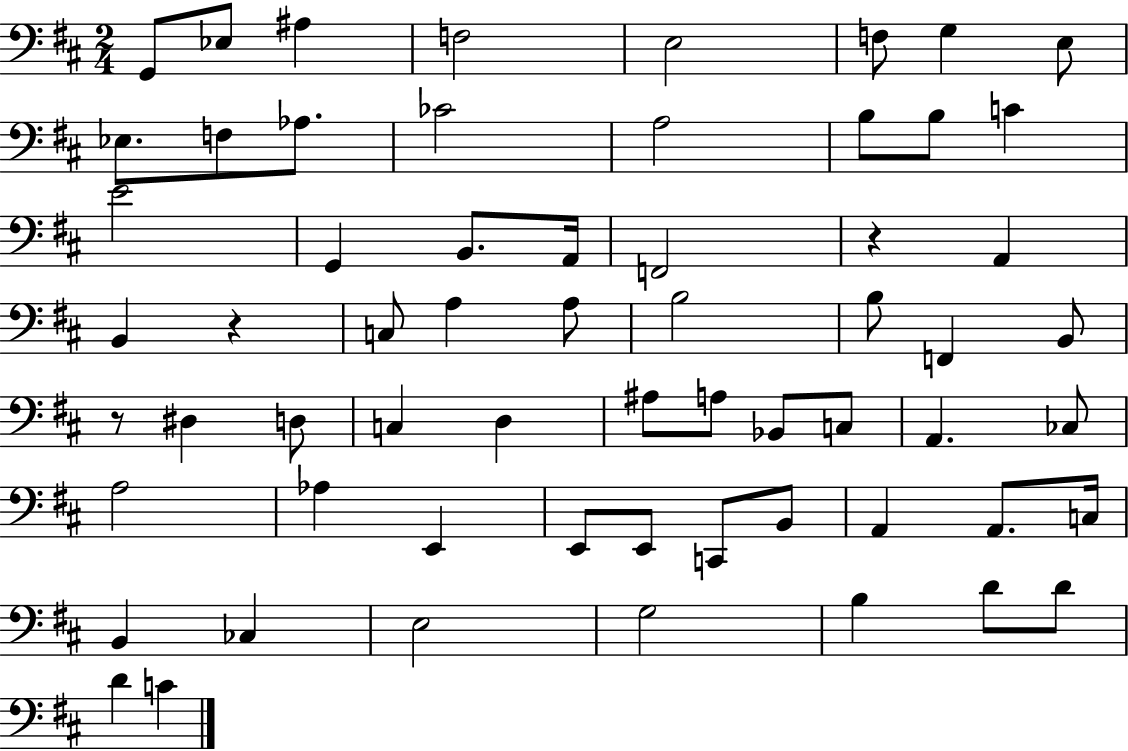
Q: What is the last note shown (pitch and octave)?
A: C4